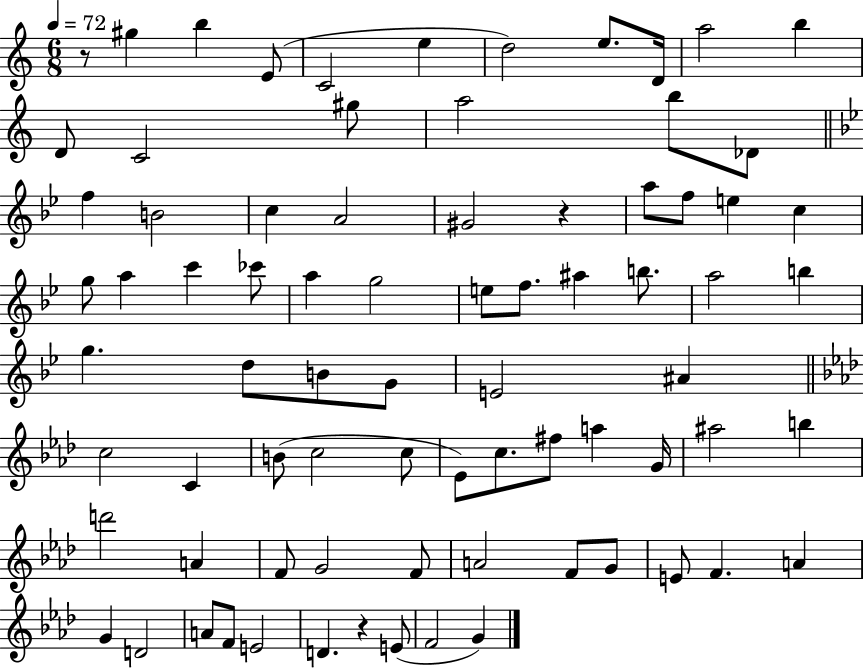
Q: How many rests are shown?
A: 3